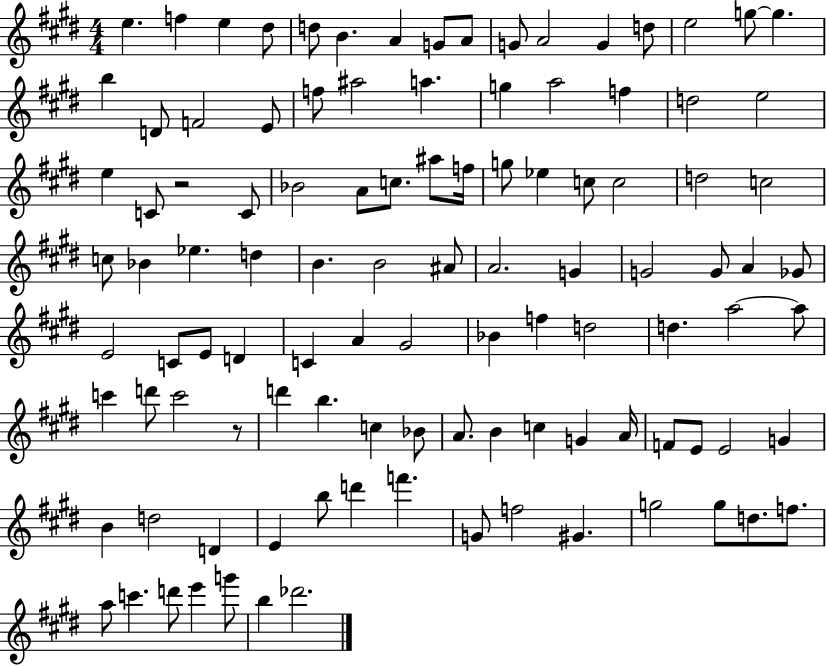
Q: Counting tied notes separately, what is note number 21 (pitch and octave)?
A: F5